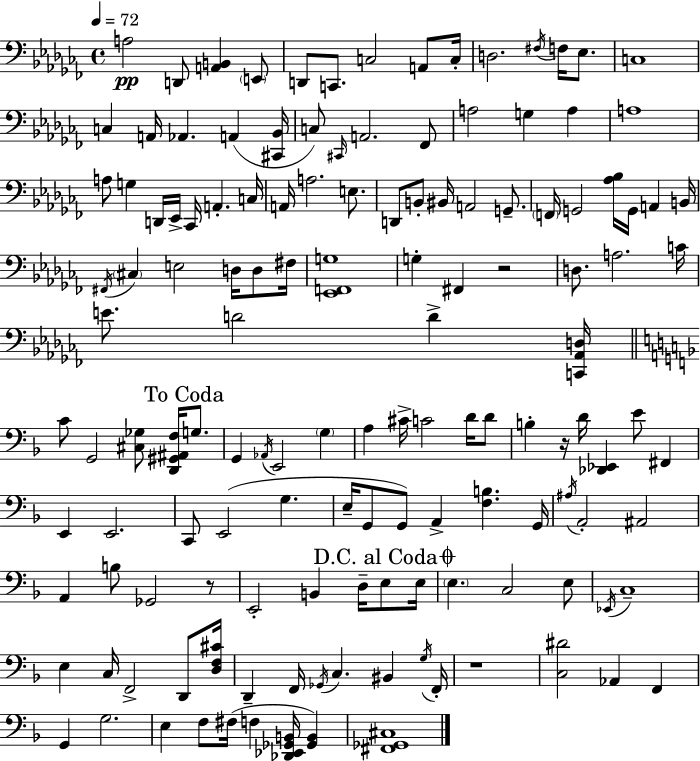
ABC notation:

X:1
T:
M:C
L:1/8
Q:1/4=72
K:Abm clef=bass
!pp!=A,4 =D,, [=A,,=B,,]2 =E,, | =D,, =C,,3/2 =C,4 =A,, .=C,/2 | =D,6 {/^F,/2} =F,/2 E,3/2 | =C,8 |
=C,2 =A,,/2 _A,,3 (=A,,2 [^C,,B,,]/2 | =C,) {^C,,/2} =A,,6 F,, | =A,4 =G,2 =A,2 | =A,8 |
=A, =G,2 =D,,/2 !accent!E,,/2 C,,/2 .=A,,3 =C,/2 | =A,,/2 =A,6 =E,3/2 | =D,, .=B,, ^B,,/2 =A,,4 !tenuto!=G,,3/2 | =F,,/2 =G,,4 [A,B,]/2 =G,,/2 =A,,2 =B,,/2 |
{/^F,,/2} ^C,2 =E,4 =D,/2 =D, ^F,/2 | [E,,=F,,=G,]8 | .=G,2 ^F,,2 z4 | =D,3/2 =A,6 =C/2 |
=E3/2 =D4 !accent!=D2 [=C,,A,,=D,]/2 ||
K:F clef=bass
C G,,4 [^C,_G,] [D,,^G,,^A,,F,]/2 =G,3/2 "^To Coda"| G,,2 {/_A,,/2} E,,4 G,2 | A,2 !accent!^C/2 =C4 D/2 D | .=B,2 z/2 D/2 [_D,,_E,,]2 =E ^F,,2 |
E,,2 E,,6 | C,, (E,,4 G,3 | !tenuto!E,/2 G,, G,,) !accent!A,,2 [F,=B,]3 G,,/2 | {/^A,/2} .=A,,4 ^A,,4 |
A,,2 =B, _G,,4 z | .E,,4 =B,,2 !tenuto!D,/2 E, E,/2 "^D.C. al Coda"| !coda!E,3 C,4 E, | {/_E,,/2} !tenuto!C,8 |
E,2 C,/2 !accent!F,,4 D,, [D,F,^C]/2 | !tenuto!D,,2 F,,/2 {/_G,,/2} C,3 ^B,,2 {/=G,/2} .F,,/2 | z8 | [C,^D]4 _A,,2 F,,2 |
G,,2 G,6 | E,2 F, (^F,/2 =F,2 [_D,,_E,,_G,,=B,,]/2 [_G,,=B,,]2) | [^F,,_G,,^C,]8 |]